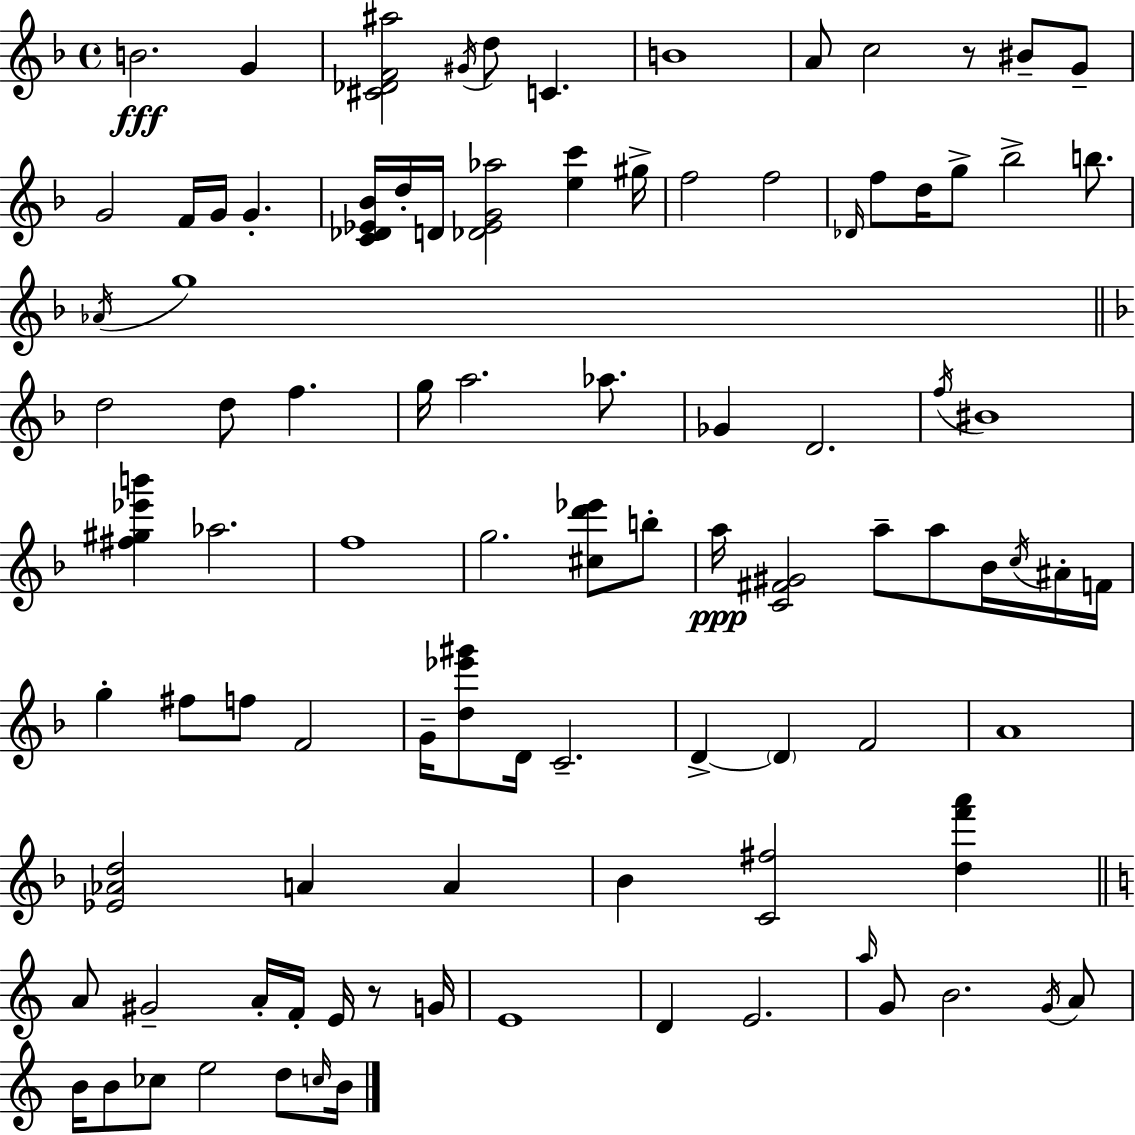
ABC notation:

X:1
T:
M:C
L:1/8
K:F
!fff!=B6 G2 | [^C_DF^a]4 {/^G/2} =d =C3 | =B8 | A c4 z !tenuto!^B !tenuto!G |
G4 F/2 G/2 .G3 | [C_D_EB]/2 .=d/2 =D/2 [_D_EG_a]4 [=ec']2 !accent!^g/2 | f4 f4 | {_D/2} f =d/2 !accent!g !accent!b4 =b3/2 |
{/_A/2} g8 ||
K:F
d4 d f3 | g/2 a6 _a3/2 | _G2 D6 | {/f/2} ^B8 |
[^f^g_e'=b']2 _a6 | f8 | g6 [^cd'_e'] .=b | !ppp!a/2 [C^F^G]4 !tenuto!a a B/2 {/c/2} .^A/2 =F/2 |
.g2 ^f =f =F4 | !tenuto!G/2 [d_e'^g'] D/2 !tenuto!C6 | !accent!D2- D2 F4 | A8 |
[_E_Ad]4 =A2 =A2 | B2 [C^f]4 [d=f'a']2 ||
K:Am
A !tenuto!^G4 .A/2 .F/2 E/2 z =G/2 | E8 | D2 E6 | {a/2} G B6 {/G/2} A |
B/2 B _c e4 d {=c/2} B/2 |]